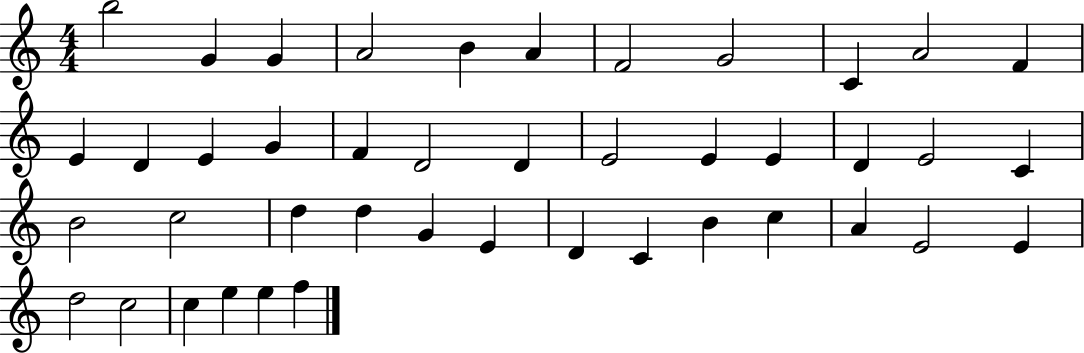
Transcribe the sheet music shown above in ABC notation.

X:1
T:
M:4/4
L:1/8
K:C
b4 G2 G2 | A4 B2 A2 | F4 G4 | C2 A4 F2 |
E2 D2 E2 G2 | F2 D4 D2 | E4 E2 E2 | D2 E4 C2 |
B4 c4 | d2 d2 G2 E2 | D2 C2 B2 c2 | A2 E4 E2 |
d4 c4 | c2 e2 e2 f2 |]